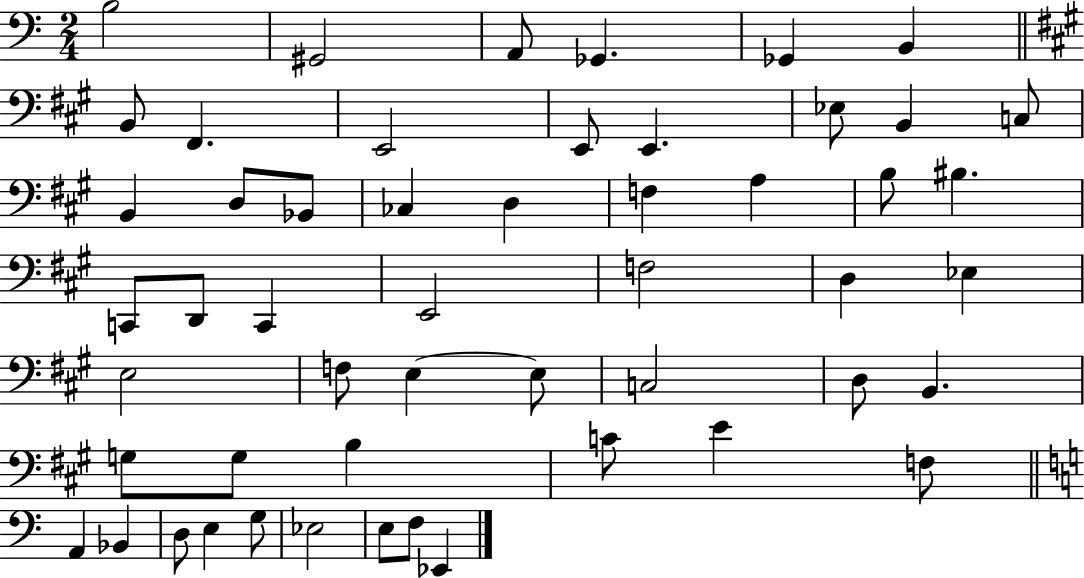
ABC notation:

X:1
T:
M:2/4
L:1/8
K:C clef=bass
B,4 | ^G,,4 | A,, _G,,3 | _G,,2 B,,2 ||
K:A clef=bass
B,, F,,3 | E,,4 | E,, E,,3 | _E, B,,2 =C, |
B,,2 D, _B,, | _C,2 D,2 | =F,2 A,2 | B, ^B,3 |
=C,, D,, =C,,2 | E,,4 | =F,4 | D,2 _E,2 |
E,4 | =F, E,2- E, | =C,4 | D, B,,3 |
=G, =G, B,2 | =C E2 =F, ||
K:C clef=bass
A,,2 _B,,2 | D, E,2 G, | _E,4 | E, F, _E,,2 |]